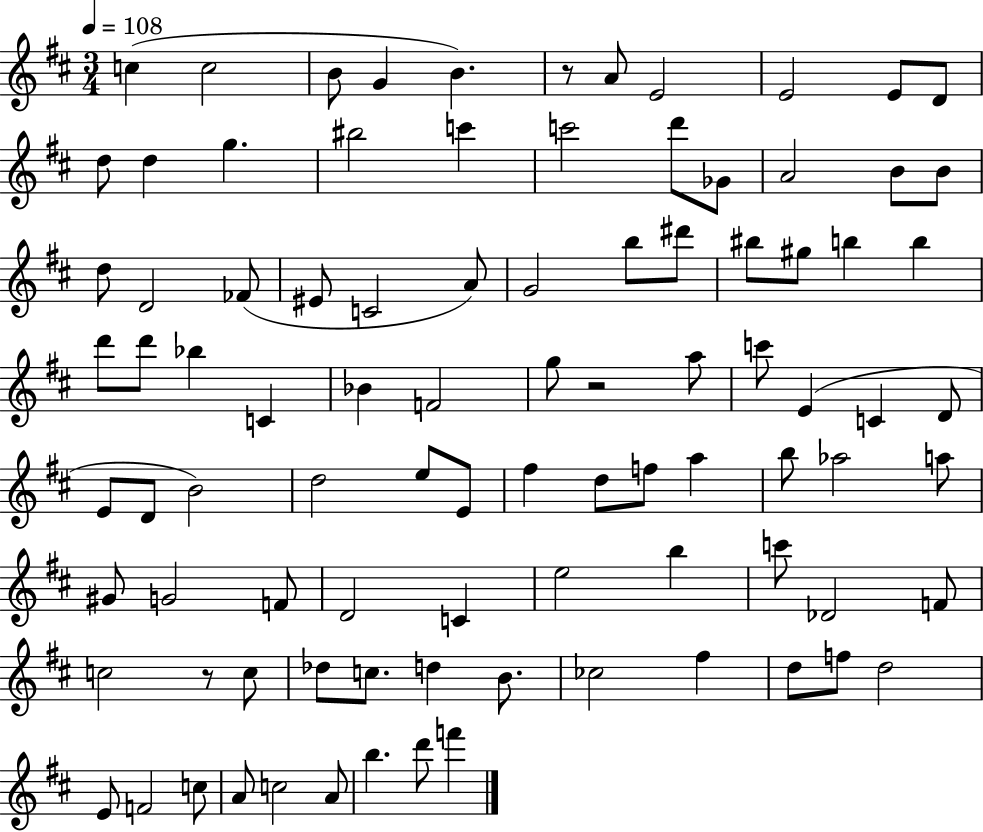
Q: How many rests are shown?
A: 3